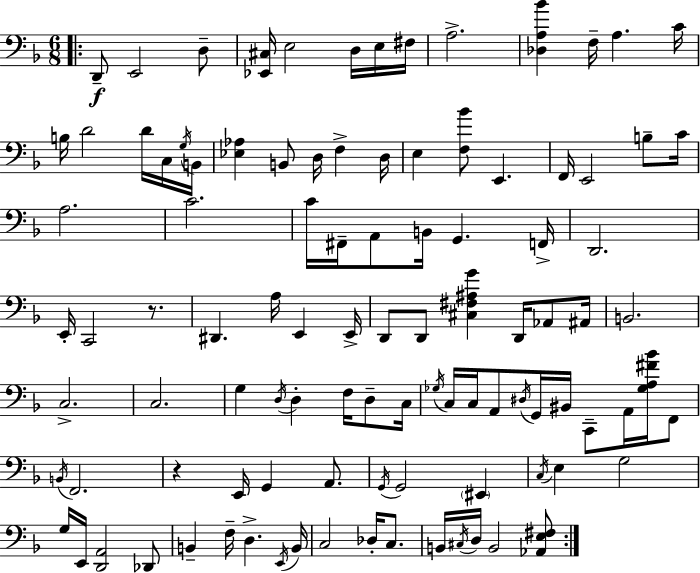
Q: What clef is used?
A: bass